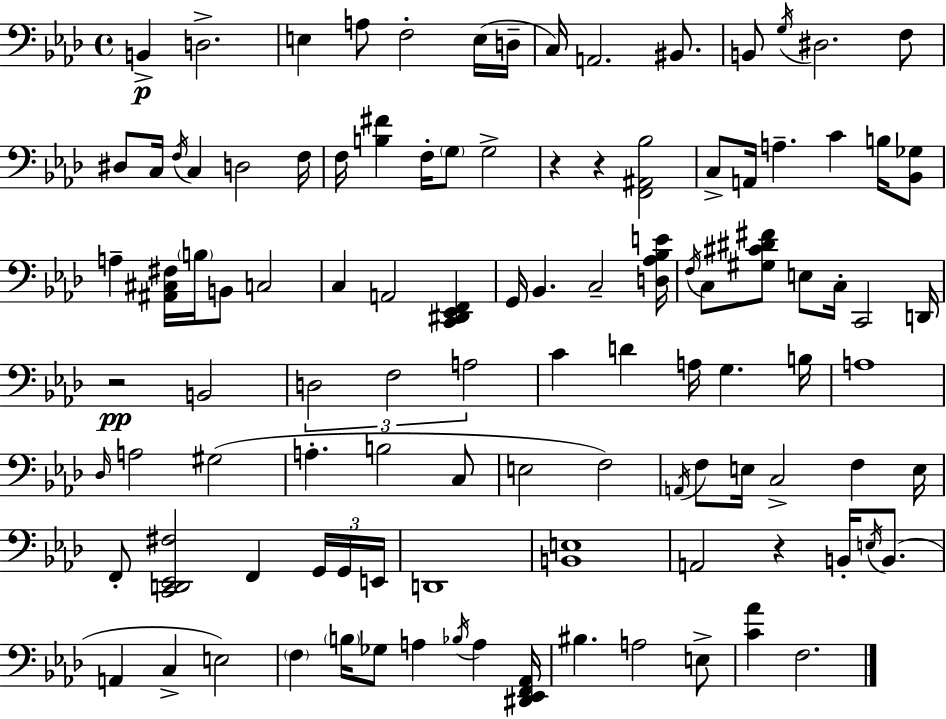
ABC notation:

X:1
T:
M:C
L:1/8
K:Fm clef=bass
!p!!accent!=B,,2 !accent!=D,6 | =E,2 =A, .F,4 (=E,/2 !tenuto!=D,/2 | C,/2) =A,,6 ^B,,3/2 | =B,, {/G,/2} ^D,6 F, |
^D, C,/2 {/F,/2} C,2 =D,4 F,/2 | F,/2 [=B,^F]2 .=F,/2 G, !accent!G,4 | z2 z2 [F,,^A,,B,]4 | !accent!C, =A,,/2 !tenuto!=A,3 C2 =B,/2 [_B,,_G,] |
!tenuto!=A,2 [^A,,^C,^F,]/2 =B,/2 =B,, =C,4 | C,2 =A,,4 [C,,^D,,E,,F,,]2 | G,,/2 B,,3 !tenuto!C,4 [=D,A,B,=E]/2 | {/F,/2} C, [^G,^C^D^F] =E, .=C,/2 =C,,4 =D,,/2 |
!pp!z4 =B,,4 | (3=D,4 F,4 =A,4 | C2 =D2 =A,/2 G,3 =B,/2 | =A,8 |
{D,/2} =A,4 (^G,4 | .=A,3 =B,4 C, | =E,4 F,4) | {/=A,,/2} F, =E,/2 !accent!C,4 F,2 =E,/2 |
.F,, [C,,=D,,E,,^F,]4 =F,,2 (3G,,/2 G,,/2 =E,,/2 | =D,,8 | [=B,,=E,]8 | =A,,4 z2 .=B,,/2 {/=E,/2} (=B,,3/2 |
=A,,2 !accent!C,2 =E,4) | F,2 =B,/2 _G, =A,2 {/_B,/2} =A,2 [^D,,E,,F,,_A,,]/2 | ^B,3 =A,4 !accent!=E, | [CA]2 F,6 |]